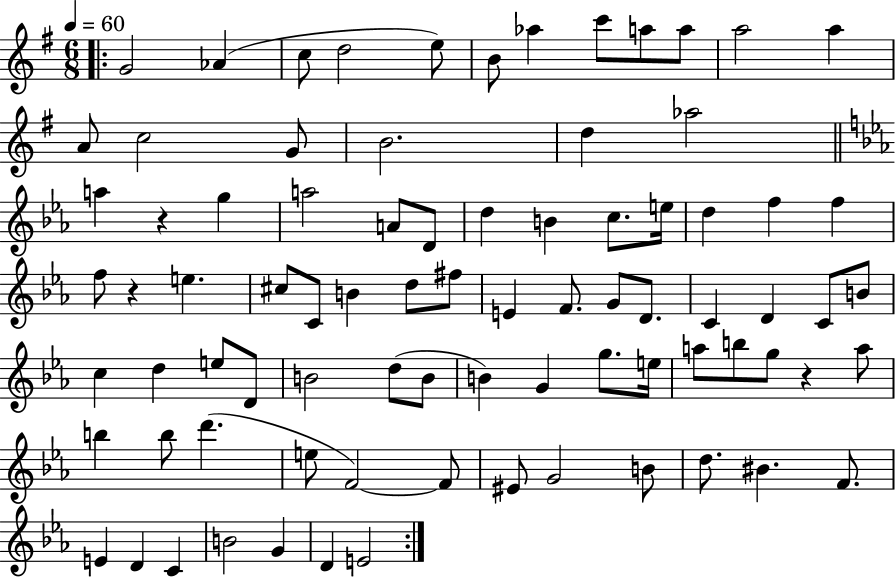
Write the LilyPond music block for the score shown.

{
  \clef treble
  \numericTimeSignature
  \time 6/8
  \key g \major
  \tempo 4 = 60
  \repeat volta 2 { \bar ".|:" g'2 aes'4( | c''8 d''2 e''8) | b'8 aes''4 c'''8 a''8 a''8 | a''2 a''4 | \break a'8 c''2 g'8 | b'2. | d''4 aes''2 | \bar "||" \break \key c \minor a''4 r4 g''4 | a''2 a'8 d'8 | d''4 b'4 c''8. e''16 | d''4 f''4 f''4 | \break f''8 r4 e''4. | cis''8 c'8 b'4 d''8 fis''8 | e'4 f'8. g'8 d'8. | c'4 d'4 c'8 b'8 | \break c''4 d''4 e''8 d'8 | b'2 d''8( b'8 | b'4) g'4 g''8. e''16 | a''8 b''8 g''8 r4 a''8 | \break b''4 b''8 d'''4.( | e''8 f'2~) f'8 | eis'8 g'2 b'8 | d''8. bis'4. f'8. | \break e'4 d'4 c'4 | b'2 g'4 | d'4 e'2 | }
}